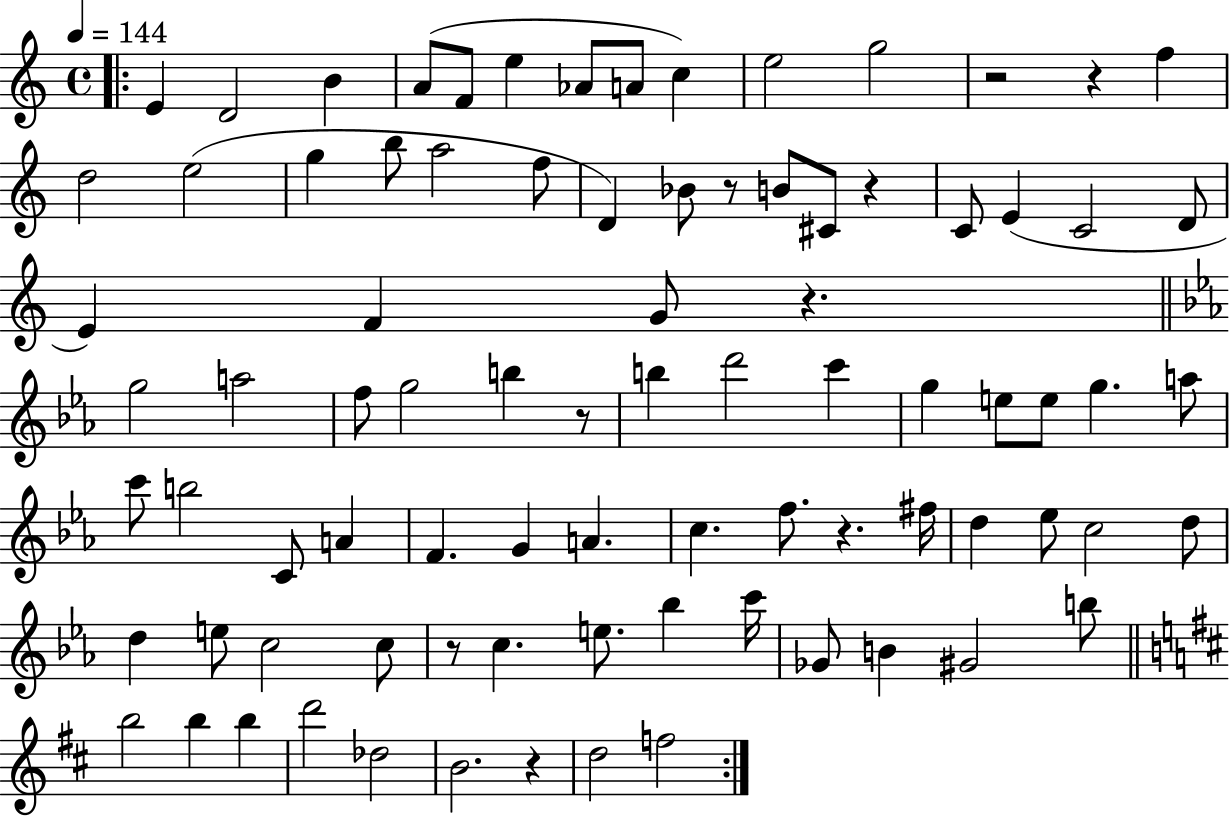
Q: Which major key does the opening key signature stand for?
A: C major